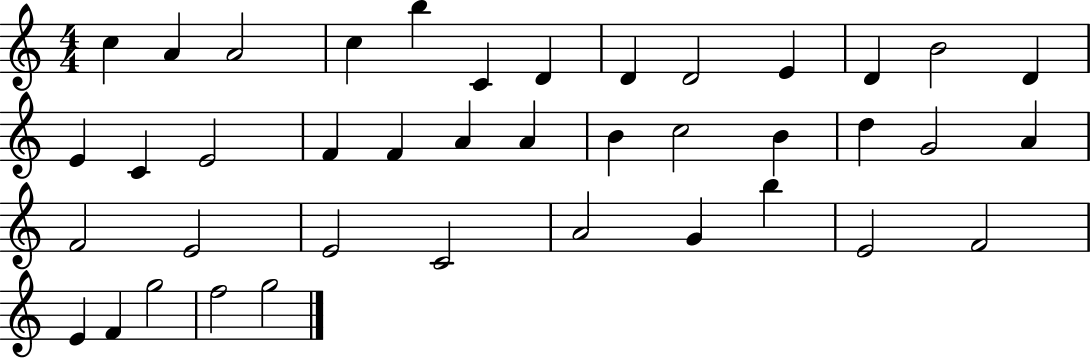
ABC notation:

X:1
T:
M:4/4
L:1/8
K:C
c2 A2 A4 | c2 b2 C2 D2 | D2 D4 E2 | D2 B4 D2 |
E2 C2 E4 | F2 F2 A2 A2 | B2 c4 B2 | d2 G4 A2 |
F4 E4 | E4 C4 | A4 G2 b2 | E4 F4 |
E2 F2 g4 | f4 g4 |]